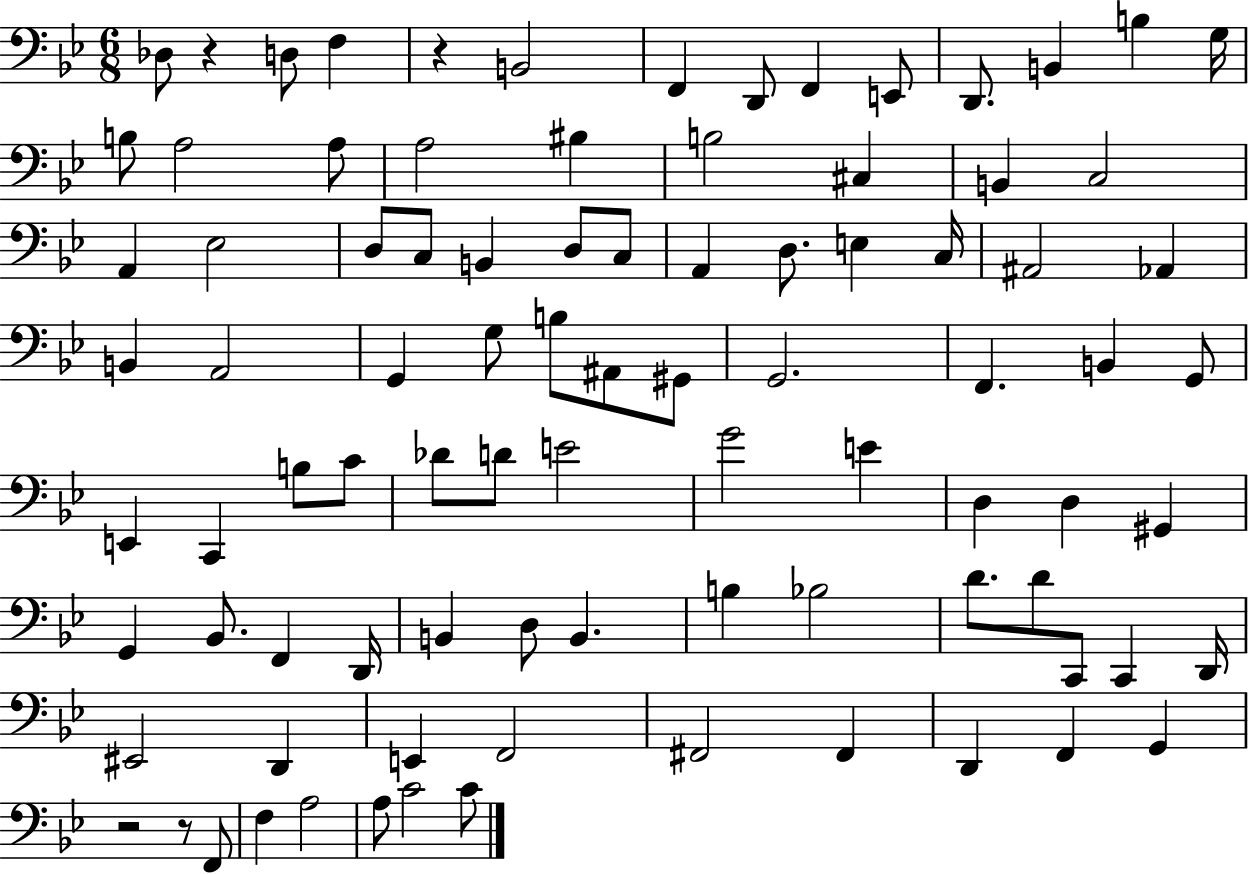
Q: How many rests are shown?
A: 4